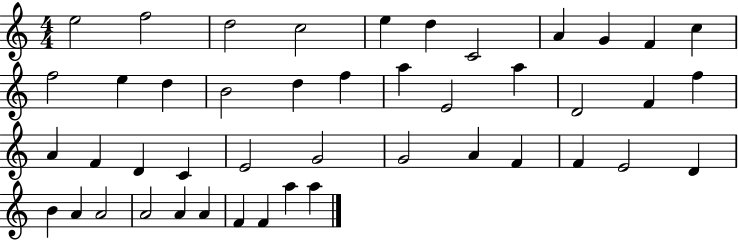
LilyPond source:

{
  \clef treble
  \numericTimeSignature
  \time 4/4
  \key c \major
  e''2 f''2 | d''2 c''2 | e''4 d''4 c'2 | a'4 g'4 f'4 c''4 | \break f''2 e''4 d''4 | b'2 d''4 f''4 | a''4 e'2 a''4 | d'2 f'4 f''4 | \break a'4 f'4 d'4 c'4 | e'2 g'2 | g'2 a'4 f'4 | f'4 e'2 d'4 | \break b'4 a'4 a'2 | a'2 a'4 a'4 | f'4 f'4 a''4 a''4 | \bar "|."
}